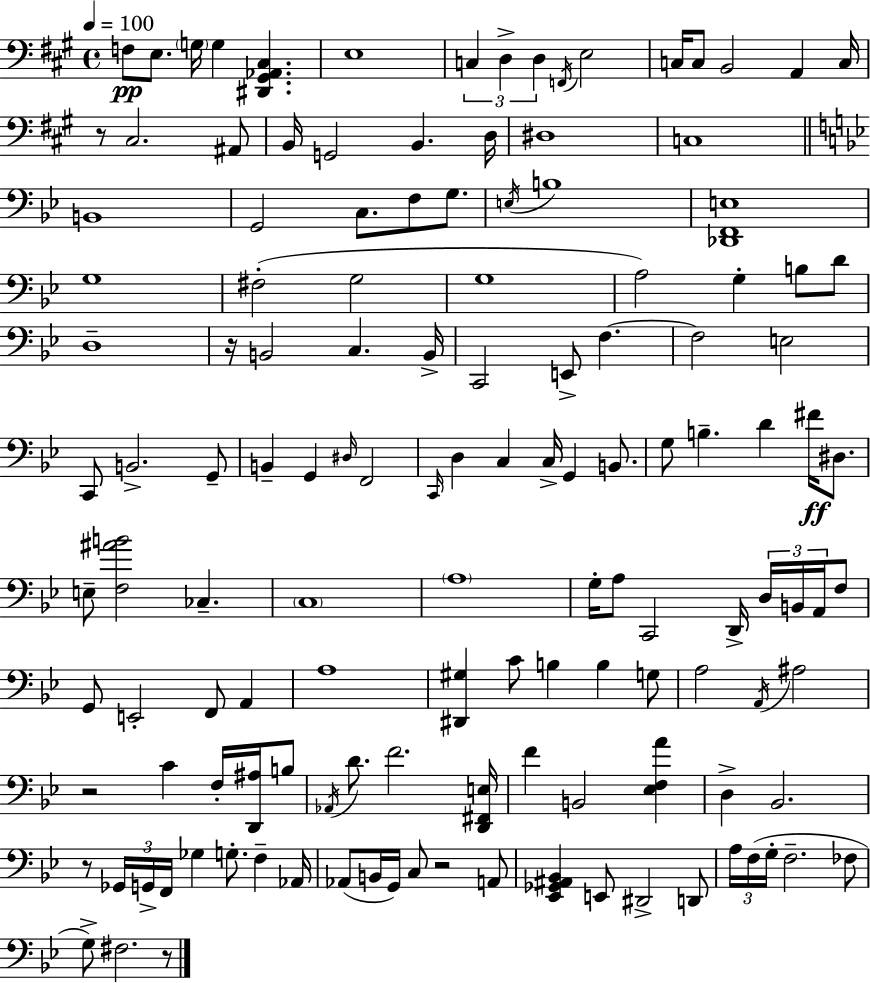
F3/e E3/e. G3/s G3/q [D#2,G#2,Ab2,C#3]/q. E3/w 3(C3/q D3/q D3/q) {F2/s} E3/h C3/s C3/e B2/h A2/q C3/s R/e C#3/h. A#2/e B2/s G2/h B2/q. D3/s D#3/w C3/w B2/w G2/h C3/e. F3/e G3/e. {E3/s} B3/w [Db2,F2,E3]/w G3/w F#3/h G3/h G3/w A3/h G3/q B3/e D4/e D3/w R/s B2/h C3/q. B2/s C2/h E2/e F3/q. F3/h E3/h C2/e B2/h. G2/e B2/q G2/q {D#3/s} F2/h {C2/s} D3/q C3/q C3/s G2/q B2/e. G3/e B3/q. D4/q F#4/s D#3/e. E3/e [F3,A#4,B4]/h Cb3/q. C3/w A3/w G3/s A3/e C2/h D2/s 3(D3/s B2/s A2/s) F3/e G2/e E2/h F2/e A2/q A3/w [D#2,G#3]/q C4/e B3/q B3/q G3/e A3/h {A2/s} A#3/h R/h C4/q F3/s [D2,A#3]/s B3/e {Ab2/s} D4/e. F4/h. [D2,F#2,E3]/s F4/q B2/h [Eb3,F3,A4]/q D3/q Bb2/h. R/e 3(Gb2/s G2/s F2/s) Gb3/q G3/e. F3/q Ab2/s Ab2/e B2/s G2/s C3/e R/h A2/e [Eb2,Gb2,A#2,Bb2]/q E2/e D#2/h D2/e 3(A3/s F3/s G3/s) F3/h. Fb3/e G3/e F#3/h. R/e